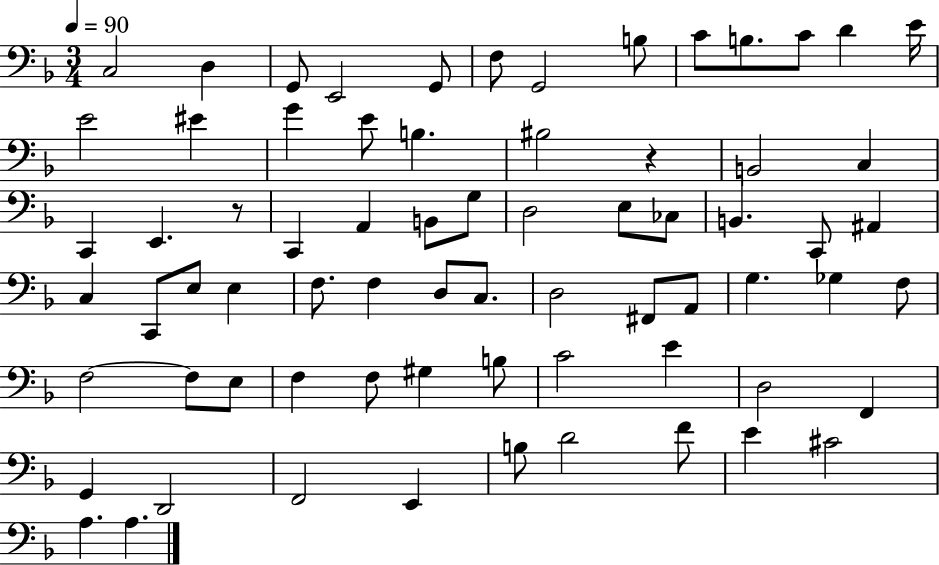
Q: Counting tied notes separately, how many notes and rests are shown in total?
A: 71